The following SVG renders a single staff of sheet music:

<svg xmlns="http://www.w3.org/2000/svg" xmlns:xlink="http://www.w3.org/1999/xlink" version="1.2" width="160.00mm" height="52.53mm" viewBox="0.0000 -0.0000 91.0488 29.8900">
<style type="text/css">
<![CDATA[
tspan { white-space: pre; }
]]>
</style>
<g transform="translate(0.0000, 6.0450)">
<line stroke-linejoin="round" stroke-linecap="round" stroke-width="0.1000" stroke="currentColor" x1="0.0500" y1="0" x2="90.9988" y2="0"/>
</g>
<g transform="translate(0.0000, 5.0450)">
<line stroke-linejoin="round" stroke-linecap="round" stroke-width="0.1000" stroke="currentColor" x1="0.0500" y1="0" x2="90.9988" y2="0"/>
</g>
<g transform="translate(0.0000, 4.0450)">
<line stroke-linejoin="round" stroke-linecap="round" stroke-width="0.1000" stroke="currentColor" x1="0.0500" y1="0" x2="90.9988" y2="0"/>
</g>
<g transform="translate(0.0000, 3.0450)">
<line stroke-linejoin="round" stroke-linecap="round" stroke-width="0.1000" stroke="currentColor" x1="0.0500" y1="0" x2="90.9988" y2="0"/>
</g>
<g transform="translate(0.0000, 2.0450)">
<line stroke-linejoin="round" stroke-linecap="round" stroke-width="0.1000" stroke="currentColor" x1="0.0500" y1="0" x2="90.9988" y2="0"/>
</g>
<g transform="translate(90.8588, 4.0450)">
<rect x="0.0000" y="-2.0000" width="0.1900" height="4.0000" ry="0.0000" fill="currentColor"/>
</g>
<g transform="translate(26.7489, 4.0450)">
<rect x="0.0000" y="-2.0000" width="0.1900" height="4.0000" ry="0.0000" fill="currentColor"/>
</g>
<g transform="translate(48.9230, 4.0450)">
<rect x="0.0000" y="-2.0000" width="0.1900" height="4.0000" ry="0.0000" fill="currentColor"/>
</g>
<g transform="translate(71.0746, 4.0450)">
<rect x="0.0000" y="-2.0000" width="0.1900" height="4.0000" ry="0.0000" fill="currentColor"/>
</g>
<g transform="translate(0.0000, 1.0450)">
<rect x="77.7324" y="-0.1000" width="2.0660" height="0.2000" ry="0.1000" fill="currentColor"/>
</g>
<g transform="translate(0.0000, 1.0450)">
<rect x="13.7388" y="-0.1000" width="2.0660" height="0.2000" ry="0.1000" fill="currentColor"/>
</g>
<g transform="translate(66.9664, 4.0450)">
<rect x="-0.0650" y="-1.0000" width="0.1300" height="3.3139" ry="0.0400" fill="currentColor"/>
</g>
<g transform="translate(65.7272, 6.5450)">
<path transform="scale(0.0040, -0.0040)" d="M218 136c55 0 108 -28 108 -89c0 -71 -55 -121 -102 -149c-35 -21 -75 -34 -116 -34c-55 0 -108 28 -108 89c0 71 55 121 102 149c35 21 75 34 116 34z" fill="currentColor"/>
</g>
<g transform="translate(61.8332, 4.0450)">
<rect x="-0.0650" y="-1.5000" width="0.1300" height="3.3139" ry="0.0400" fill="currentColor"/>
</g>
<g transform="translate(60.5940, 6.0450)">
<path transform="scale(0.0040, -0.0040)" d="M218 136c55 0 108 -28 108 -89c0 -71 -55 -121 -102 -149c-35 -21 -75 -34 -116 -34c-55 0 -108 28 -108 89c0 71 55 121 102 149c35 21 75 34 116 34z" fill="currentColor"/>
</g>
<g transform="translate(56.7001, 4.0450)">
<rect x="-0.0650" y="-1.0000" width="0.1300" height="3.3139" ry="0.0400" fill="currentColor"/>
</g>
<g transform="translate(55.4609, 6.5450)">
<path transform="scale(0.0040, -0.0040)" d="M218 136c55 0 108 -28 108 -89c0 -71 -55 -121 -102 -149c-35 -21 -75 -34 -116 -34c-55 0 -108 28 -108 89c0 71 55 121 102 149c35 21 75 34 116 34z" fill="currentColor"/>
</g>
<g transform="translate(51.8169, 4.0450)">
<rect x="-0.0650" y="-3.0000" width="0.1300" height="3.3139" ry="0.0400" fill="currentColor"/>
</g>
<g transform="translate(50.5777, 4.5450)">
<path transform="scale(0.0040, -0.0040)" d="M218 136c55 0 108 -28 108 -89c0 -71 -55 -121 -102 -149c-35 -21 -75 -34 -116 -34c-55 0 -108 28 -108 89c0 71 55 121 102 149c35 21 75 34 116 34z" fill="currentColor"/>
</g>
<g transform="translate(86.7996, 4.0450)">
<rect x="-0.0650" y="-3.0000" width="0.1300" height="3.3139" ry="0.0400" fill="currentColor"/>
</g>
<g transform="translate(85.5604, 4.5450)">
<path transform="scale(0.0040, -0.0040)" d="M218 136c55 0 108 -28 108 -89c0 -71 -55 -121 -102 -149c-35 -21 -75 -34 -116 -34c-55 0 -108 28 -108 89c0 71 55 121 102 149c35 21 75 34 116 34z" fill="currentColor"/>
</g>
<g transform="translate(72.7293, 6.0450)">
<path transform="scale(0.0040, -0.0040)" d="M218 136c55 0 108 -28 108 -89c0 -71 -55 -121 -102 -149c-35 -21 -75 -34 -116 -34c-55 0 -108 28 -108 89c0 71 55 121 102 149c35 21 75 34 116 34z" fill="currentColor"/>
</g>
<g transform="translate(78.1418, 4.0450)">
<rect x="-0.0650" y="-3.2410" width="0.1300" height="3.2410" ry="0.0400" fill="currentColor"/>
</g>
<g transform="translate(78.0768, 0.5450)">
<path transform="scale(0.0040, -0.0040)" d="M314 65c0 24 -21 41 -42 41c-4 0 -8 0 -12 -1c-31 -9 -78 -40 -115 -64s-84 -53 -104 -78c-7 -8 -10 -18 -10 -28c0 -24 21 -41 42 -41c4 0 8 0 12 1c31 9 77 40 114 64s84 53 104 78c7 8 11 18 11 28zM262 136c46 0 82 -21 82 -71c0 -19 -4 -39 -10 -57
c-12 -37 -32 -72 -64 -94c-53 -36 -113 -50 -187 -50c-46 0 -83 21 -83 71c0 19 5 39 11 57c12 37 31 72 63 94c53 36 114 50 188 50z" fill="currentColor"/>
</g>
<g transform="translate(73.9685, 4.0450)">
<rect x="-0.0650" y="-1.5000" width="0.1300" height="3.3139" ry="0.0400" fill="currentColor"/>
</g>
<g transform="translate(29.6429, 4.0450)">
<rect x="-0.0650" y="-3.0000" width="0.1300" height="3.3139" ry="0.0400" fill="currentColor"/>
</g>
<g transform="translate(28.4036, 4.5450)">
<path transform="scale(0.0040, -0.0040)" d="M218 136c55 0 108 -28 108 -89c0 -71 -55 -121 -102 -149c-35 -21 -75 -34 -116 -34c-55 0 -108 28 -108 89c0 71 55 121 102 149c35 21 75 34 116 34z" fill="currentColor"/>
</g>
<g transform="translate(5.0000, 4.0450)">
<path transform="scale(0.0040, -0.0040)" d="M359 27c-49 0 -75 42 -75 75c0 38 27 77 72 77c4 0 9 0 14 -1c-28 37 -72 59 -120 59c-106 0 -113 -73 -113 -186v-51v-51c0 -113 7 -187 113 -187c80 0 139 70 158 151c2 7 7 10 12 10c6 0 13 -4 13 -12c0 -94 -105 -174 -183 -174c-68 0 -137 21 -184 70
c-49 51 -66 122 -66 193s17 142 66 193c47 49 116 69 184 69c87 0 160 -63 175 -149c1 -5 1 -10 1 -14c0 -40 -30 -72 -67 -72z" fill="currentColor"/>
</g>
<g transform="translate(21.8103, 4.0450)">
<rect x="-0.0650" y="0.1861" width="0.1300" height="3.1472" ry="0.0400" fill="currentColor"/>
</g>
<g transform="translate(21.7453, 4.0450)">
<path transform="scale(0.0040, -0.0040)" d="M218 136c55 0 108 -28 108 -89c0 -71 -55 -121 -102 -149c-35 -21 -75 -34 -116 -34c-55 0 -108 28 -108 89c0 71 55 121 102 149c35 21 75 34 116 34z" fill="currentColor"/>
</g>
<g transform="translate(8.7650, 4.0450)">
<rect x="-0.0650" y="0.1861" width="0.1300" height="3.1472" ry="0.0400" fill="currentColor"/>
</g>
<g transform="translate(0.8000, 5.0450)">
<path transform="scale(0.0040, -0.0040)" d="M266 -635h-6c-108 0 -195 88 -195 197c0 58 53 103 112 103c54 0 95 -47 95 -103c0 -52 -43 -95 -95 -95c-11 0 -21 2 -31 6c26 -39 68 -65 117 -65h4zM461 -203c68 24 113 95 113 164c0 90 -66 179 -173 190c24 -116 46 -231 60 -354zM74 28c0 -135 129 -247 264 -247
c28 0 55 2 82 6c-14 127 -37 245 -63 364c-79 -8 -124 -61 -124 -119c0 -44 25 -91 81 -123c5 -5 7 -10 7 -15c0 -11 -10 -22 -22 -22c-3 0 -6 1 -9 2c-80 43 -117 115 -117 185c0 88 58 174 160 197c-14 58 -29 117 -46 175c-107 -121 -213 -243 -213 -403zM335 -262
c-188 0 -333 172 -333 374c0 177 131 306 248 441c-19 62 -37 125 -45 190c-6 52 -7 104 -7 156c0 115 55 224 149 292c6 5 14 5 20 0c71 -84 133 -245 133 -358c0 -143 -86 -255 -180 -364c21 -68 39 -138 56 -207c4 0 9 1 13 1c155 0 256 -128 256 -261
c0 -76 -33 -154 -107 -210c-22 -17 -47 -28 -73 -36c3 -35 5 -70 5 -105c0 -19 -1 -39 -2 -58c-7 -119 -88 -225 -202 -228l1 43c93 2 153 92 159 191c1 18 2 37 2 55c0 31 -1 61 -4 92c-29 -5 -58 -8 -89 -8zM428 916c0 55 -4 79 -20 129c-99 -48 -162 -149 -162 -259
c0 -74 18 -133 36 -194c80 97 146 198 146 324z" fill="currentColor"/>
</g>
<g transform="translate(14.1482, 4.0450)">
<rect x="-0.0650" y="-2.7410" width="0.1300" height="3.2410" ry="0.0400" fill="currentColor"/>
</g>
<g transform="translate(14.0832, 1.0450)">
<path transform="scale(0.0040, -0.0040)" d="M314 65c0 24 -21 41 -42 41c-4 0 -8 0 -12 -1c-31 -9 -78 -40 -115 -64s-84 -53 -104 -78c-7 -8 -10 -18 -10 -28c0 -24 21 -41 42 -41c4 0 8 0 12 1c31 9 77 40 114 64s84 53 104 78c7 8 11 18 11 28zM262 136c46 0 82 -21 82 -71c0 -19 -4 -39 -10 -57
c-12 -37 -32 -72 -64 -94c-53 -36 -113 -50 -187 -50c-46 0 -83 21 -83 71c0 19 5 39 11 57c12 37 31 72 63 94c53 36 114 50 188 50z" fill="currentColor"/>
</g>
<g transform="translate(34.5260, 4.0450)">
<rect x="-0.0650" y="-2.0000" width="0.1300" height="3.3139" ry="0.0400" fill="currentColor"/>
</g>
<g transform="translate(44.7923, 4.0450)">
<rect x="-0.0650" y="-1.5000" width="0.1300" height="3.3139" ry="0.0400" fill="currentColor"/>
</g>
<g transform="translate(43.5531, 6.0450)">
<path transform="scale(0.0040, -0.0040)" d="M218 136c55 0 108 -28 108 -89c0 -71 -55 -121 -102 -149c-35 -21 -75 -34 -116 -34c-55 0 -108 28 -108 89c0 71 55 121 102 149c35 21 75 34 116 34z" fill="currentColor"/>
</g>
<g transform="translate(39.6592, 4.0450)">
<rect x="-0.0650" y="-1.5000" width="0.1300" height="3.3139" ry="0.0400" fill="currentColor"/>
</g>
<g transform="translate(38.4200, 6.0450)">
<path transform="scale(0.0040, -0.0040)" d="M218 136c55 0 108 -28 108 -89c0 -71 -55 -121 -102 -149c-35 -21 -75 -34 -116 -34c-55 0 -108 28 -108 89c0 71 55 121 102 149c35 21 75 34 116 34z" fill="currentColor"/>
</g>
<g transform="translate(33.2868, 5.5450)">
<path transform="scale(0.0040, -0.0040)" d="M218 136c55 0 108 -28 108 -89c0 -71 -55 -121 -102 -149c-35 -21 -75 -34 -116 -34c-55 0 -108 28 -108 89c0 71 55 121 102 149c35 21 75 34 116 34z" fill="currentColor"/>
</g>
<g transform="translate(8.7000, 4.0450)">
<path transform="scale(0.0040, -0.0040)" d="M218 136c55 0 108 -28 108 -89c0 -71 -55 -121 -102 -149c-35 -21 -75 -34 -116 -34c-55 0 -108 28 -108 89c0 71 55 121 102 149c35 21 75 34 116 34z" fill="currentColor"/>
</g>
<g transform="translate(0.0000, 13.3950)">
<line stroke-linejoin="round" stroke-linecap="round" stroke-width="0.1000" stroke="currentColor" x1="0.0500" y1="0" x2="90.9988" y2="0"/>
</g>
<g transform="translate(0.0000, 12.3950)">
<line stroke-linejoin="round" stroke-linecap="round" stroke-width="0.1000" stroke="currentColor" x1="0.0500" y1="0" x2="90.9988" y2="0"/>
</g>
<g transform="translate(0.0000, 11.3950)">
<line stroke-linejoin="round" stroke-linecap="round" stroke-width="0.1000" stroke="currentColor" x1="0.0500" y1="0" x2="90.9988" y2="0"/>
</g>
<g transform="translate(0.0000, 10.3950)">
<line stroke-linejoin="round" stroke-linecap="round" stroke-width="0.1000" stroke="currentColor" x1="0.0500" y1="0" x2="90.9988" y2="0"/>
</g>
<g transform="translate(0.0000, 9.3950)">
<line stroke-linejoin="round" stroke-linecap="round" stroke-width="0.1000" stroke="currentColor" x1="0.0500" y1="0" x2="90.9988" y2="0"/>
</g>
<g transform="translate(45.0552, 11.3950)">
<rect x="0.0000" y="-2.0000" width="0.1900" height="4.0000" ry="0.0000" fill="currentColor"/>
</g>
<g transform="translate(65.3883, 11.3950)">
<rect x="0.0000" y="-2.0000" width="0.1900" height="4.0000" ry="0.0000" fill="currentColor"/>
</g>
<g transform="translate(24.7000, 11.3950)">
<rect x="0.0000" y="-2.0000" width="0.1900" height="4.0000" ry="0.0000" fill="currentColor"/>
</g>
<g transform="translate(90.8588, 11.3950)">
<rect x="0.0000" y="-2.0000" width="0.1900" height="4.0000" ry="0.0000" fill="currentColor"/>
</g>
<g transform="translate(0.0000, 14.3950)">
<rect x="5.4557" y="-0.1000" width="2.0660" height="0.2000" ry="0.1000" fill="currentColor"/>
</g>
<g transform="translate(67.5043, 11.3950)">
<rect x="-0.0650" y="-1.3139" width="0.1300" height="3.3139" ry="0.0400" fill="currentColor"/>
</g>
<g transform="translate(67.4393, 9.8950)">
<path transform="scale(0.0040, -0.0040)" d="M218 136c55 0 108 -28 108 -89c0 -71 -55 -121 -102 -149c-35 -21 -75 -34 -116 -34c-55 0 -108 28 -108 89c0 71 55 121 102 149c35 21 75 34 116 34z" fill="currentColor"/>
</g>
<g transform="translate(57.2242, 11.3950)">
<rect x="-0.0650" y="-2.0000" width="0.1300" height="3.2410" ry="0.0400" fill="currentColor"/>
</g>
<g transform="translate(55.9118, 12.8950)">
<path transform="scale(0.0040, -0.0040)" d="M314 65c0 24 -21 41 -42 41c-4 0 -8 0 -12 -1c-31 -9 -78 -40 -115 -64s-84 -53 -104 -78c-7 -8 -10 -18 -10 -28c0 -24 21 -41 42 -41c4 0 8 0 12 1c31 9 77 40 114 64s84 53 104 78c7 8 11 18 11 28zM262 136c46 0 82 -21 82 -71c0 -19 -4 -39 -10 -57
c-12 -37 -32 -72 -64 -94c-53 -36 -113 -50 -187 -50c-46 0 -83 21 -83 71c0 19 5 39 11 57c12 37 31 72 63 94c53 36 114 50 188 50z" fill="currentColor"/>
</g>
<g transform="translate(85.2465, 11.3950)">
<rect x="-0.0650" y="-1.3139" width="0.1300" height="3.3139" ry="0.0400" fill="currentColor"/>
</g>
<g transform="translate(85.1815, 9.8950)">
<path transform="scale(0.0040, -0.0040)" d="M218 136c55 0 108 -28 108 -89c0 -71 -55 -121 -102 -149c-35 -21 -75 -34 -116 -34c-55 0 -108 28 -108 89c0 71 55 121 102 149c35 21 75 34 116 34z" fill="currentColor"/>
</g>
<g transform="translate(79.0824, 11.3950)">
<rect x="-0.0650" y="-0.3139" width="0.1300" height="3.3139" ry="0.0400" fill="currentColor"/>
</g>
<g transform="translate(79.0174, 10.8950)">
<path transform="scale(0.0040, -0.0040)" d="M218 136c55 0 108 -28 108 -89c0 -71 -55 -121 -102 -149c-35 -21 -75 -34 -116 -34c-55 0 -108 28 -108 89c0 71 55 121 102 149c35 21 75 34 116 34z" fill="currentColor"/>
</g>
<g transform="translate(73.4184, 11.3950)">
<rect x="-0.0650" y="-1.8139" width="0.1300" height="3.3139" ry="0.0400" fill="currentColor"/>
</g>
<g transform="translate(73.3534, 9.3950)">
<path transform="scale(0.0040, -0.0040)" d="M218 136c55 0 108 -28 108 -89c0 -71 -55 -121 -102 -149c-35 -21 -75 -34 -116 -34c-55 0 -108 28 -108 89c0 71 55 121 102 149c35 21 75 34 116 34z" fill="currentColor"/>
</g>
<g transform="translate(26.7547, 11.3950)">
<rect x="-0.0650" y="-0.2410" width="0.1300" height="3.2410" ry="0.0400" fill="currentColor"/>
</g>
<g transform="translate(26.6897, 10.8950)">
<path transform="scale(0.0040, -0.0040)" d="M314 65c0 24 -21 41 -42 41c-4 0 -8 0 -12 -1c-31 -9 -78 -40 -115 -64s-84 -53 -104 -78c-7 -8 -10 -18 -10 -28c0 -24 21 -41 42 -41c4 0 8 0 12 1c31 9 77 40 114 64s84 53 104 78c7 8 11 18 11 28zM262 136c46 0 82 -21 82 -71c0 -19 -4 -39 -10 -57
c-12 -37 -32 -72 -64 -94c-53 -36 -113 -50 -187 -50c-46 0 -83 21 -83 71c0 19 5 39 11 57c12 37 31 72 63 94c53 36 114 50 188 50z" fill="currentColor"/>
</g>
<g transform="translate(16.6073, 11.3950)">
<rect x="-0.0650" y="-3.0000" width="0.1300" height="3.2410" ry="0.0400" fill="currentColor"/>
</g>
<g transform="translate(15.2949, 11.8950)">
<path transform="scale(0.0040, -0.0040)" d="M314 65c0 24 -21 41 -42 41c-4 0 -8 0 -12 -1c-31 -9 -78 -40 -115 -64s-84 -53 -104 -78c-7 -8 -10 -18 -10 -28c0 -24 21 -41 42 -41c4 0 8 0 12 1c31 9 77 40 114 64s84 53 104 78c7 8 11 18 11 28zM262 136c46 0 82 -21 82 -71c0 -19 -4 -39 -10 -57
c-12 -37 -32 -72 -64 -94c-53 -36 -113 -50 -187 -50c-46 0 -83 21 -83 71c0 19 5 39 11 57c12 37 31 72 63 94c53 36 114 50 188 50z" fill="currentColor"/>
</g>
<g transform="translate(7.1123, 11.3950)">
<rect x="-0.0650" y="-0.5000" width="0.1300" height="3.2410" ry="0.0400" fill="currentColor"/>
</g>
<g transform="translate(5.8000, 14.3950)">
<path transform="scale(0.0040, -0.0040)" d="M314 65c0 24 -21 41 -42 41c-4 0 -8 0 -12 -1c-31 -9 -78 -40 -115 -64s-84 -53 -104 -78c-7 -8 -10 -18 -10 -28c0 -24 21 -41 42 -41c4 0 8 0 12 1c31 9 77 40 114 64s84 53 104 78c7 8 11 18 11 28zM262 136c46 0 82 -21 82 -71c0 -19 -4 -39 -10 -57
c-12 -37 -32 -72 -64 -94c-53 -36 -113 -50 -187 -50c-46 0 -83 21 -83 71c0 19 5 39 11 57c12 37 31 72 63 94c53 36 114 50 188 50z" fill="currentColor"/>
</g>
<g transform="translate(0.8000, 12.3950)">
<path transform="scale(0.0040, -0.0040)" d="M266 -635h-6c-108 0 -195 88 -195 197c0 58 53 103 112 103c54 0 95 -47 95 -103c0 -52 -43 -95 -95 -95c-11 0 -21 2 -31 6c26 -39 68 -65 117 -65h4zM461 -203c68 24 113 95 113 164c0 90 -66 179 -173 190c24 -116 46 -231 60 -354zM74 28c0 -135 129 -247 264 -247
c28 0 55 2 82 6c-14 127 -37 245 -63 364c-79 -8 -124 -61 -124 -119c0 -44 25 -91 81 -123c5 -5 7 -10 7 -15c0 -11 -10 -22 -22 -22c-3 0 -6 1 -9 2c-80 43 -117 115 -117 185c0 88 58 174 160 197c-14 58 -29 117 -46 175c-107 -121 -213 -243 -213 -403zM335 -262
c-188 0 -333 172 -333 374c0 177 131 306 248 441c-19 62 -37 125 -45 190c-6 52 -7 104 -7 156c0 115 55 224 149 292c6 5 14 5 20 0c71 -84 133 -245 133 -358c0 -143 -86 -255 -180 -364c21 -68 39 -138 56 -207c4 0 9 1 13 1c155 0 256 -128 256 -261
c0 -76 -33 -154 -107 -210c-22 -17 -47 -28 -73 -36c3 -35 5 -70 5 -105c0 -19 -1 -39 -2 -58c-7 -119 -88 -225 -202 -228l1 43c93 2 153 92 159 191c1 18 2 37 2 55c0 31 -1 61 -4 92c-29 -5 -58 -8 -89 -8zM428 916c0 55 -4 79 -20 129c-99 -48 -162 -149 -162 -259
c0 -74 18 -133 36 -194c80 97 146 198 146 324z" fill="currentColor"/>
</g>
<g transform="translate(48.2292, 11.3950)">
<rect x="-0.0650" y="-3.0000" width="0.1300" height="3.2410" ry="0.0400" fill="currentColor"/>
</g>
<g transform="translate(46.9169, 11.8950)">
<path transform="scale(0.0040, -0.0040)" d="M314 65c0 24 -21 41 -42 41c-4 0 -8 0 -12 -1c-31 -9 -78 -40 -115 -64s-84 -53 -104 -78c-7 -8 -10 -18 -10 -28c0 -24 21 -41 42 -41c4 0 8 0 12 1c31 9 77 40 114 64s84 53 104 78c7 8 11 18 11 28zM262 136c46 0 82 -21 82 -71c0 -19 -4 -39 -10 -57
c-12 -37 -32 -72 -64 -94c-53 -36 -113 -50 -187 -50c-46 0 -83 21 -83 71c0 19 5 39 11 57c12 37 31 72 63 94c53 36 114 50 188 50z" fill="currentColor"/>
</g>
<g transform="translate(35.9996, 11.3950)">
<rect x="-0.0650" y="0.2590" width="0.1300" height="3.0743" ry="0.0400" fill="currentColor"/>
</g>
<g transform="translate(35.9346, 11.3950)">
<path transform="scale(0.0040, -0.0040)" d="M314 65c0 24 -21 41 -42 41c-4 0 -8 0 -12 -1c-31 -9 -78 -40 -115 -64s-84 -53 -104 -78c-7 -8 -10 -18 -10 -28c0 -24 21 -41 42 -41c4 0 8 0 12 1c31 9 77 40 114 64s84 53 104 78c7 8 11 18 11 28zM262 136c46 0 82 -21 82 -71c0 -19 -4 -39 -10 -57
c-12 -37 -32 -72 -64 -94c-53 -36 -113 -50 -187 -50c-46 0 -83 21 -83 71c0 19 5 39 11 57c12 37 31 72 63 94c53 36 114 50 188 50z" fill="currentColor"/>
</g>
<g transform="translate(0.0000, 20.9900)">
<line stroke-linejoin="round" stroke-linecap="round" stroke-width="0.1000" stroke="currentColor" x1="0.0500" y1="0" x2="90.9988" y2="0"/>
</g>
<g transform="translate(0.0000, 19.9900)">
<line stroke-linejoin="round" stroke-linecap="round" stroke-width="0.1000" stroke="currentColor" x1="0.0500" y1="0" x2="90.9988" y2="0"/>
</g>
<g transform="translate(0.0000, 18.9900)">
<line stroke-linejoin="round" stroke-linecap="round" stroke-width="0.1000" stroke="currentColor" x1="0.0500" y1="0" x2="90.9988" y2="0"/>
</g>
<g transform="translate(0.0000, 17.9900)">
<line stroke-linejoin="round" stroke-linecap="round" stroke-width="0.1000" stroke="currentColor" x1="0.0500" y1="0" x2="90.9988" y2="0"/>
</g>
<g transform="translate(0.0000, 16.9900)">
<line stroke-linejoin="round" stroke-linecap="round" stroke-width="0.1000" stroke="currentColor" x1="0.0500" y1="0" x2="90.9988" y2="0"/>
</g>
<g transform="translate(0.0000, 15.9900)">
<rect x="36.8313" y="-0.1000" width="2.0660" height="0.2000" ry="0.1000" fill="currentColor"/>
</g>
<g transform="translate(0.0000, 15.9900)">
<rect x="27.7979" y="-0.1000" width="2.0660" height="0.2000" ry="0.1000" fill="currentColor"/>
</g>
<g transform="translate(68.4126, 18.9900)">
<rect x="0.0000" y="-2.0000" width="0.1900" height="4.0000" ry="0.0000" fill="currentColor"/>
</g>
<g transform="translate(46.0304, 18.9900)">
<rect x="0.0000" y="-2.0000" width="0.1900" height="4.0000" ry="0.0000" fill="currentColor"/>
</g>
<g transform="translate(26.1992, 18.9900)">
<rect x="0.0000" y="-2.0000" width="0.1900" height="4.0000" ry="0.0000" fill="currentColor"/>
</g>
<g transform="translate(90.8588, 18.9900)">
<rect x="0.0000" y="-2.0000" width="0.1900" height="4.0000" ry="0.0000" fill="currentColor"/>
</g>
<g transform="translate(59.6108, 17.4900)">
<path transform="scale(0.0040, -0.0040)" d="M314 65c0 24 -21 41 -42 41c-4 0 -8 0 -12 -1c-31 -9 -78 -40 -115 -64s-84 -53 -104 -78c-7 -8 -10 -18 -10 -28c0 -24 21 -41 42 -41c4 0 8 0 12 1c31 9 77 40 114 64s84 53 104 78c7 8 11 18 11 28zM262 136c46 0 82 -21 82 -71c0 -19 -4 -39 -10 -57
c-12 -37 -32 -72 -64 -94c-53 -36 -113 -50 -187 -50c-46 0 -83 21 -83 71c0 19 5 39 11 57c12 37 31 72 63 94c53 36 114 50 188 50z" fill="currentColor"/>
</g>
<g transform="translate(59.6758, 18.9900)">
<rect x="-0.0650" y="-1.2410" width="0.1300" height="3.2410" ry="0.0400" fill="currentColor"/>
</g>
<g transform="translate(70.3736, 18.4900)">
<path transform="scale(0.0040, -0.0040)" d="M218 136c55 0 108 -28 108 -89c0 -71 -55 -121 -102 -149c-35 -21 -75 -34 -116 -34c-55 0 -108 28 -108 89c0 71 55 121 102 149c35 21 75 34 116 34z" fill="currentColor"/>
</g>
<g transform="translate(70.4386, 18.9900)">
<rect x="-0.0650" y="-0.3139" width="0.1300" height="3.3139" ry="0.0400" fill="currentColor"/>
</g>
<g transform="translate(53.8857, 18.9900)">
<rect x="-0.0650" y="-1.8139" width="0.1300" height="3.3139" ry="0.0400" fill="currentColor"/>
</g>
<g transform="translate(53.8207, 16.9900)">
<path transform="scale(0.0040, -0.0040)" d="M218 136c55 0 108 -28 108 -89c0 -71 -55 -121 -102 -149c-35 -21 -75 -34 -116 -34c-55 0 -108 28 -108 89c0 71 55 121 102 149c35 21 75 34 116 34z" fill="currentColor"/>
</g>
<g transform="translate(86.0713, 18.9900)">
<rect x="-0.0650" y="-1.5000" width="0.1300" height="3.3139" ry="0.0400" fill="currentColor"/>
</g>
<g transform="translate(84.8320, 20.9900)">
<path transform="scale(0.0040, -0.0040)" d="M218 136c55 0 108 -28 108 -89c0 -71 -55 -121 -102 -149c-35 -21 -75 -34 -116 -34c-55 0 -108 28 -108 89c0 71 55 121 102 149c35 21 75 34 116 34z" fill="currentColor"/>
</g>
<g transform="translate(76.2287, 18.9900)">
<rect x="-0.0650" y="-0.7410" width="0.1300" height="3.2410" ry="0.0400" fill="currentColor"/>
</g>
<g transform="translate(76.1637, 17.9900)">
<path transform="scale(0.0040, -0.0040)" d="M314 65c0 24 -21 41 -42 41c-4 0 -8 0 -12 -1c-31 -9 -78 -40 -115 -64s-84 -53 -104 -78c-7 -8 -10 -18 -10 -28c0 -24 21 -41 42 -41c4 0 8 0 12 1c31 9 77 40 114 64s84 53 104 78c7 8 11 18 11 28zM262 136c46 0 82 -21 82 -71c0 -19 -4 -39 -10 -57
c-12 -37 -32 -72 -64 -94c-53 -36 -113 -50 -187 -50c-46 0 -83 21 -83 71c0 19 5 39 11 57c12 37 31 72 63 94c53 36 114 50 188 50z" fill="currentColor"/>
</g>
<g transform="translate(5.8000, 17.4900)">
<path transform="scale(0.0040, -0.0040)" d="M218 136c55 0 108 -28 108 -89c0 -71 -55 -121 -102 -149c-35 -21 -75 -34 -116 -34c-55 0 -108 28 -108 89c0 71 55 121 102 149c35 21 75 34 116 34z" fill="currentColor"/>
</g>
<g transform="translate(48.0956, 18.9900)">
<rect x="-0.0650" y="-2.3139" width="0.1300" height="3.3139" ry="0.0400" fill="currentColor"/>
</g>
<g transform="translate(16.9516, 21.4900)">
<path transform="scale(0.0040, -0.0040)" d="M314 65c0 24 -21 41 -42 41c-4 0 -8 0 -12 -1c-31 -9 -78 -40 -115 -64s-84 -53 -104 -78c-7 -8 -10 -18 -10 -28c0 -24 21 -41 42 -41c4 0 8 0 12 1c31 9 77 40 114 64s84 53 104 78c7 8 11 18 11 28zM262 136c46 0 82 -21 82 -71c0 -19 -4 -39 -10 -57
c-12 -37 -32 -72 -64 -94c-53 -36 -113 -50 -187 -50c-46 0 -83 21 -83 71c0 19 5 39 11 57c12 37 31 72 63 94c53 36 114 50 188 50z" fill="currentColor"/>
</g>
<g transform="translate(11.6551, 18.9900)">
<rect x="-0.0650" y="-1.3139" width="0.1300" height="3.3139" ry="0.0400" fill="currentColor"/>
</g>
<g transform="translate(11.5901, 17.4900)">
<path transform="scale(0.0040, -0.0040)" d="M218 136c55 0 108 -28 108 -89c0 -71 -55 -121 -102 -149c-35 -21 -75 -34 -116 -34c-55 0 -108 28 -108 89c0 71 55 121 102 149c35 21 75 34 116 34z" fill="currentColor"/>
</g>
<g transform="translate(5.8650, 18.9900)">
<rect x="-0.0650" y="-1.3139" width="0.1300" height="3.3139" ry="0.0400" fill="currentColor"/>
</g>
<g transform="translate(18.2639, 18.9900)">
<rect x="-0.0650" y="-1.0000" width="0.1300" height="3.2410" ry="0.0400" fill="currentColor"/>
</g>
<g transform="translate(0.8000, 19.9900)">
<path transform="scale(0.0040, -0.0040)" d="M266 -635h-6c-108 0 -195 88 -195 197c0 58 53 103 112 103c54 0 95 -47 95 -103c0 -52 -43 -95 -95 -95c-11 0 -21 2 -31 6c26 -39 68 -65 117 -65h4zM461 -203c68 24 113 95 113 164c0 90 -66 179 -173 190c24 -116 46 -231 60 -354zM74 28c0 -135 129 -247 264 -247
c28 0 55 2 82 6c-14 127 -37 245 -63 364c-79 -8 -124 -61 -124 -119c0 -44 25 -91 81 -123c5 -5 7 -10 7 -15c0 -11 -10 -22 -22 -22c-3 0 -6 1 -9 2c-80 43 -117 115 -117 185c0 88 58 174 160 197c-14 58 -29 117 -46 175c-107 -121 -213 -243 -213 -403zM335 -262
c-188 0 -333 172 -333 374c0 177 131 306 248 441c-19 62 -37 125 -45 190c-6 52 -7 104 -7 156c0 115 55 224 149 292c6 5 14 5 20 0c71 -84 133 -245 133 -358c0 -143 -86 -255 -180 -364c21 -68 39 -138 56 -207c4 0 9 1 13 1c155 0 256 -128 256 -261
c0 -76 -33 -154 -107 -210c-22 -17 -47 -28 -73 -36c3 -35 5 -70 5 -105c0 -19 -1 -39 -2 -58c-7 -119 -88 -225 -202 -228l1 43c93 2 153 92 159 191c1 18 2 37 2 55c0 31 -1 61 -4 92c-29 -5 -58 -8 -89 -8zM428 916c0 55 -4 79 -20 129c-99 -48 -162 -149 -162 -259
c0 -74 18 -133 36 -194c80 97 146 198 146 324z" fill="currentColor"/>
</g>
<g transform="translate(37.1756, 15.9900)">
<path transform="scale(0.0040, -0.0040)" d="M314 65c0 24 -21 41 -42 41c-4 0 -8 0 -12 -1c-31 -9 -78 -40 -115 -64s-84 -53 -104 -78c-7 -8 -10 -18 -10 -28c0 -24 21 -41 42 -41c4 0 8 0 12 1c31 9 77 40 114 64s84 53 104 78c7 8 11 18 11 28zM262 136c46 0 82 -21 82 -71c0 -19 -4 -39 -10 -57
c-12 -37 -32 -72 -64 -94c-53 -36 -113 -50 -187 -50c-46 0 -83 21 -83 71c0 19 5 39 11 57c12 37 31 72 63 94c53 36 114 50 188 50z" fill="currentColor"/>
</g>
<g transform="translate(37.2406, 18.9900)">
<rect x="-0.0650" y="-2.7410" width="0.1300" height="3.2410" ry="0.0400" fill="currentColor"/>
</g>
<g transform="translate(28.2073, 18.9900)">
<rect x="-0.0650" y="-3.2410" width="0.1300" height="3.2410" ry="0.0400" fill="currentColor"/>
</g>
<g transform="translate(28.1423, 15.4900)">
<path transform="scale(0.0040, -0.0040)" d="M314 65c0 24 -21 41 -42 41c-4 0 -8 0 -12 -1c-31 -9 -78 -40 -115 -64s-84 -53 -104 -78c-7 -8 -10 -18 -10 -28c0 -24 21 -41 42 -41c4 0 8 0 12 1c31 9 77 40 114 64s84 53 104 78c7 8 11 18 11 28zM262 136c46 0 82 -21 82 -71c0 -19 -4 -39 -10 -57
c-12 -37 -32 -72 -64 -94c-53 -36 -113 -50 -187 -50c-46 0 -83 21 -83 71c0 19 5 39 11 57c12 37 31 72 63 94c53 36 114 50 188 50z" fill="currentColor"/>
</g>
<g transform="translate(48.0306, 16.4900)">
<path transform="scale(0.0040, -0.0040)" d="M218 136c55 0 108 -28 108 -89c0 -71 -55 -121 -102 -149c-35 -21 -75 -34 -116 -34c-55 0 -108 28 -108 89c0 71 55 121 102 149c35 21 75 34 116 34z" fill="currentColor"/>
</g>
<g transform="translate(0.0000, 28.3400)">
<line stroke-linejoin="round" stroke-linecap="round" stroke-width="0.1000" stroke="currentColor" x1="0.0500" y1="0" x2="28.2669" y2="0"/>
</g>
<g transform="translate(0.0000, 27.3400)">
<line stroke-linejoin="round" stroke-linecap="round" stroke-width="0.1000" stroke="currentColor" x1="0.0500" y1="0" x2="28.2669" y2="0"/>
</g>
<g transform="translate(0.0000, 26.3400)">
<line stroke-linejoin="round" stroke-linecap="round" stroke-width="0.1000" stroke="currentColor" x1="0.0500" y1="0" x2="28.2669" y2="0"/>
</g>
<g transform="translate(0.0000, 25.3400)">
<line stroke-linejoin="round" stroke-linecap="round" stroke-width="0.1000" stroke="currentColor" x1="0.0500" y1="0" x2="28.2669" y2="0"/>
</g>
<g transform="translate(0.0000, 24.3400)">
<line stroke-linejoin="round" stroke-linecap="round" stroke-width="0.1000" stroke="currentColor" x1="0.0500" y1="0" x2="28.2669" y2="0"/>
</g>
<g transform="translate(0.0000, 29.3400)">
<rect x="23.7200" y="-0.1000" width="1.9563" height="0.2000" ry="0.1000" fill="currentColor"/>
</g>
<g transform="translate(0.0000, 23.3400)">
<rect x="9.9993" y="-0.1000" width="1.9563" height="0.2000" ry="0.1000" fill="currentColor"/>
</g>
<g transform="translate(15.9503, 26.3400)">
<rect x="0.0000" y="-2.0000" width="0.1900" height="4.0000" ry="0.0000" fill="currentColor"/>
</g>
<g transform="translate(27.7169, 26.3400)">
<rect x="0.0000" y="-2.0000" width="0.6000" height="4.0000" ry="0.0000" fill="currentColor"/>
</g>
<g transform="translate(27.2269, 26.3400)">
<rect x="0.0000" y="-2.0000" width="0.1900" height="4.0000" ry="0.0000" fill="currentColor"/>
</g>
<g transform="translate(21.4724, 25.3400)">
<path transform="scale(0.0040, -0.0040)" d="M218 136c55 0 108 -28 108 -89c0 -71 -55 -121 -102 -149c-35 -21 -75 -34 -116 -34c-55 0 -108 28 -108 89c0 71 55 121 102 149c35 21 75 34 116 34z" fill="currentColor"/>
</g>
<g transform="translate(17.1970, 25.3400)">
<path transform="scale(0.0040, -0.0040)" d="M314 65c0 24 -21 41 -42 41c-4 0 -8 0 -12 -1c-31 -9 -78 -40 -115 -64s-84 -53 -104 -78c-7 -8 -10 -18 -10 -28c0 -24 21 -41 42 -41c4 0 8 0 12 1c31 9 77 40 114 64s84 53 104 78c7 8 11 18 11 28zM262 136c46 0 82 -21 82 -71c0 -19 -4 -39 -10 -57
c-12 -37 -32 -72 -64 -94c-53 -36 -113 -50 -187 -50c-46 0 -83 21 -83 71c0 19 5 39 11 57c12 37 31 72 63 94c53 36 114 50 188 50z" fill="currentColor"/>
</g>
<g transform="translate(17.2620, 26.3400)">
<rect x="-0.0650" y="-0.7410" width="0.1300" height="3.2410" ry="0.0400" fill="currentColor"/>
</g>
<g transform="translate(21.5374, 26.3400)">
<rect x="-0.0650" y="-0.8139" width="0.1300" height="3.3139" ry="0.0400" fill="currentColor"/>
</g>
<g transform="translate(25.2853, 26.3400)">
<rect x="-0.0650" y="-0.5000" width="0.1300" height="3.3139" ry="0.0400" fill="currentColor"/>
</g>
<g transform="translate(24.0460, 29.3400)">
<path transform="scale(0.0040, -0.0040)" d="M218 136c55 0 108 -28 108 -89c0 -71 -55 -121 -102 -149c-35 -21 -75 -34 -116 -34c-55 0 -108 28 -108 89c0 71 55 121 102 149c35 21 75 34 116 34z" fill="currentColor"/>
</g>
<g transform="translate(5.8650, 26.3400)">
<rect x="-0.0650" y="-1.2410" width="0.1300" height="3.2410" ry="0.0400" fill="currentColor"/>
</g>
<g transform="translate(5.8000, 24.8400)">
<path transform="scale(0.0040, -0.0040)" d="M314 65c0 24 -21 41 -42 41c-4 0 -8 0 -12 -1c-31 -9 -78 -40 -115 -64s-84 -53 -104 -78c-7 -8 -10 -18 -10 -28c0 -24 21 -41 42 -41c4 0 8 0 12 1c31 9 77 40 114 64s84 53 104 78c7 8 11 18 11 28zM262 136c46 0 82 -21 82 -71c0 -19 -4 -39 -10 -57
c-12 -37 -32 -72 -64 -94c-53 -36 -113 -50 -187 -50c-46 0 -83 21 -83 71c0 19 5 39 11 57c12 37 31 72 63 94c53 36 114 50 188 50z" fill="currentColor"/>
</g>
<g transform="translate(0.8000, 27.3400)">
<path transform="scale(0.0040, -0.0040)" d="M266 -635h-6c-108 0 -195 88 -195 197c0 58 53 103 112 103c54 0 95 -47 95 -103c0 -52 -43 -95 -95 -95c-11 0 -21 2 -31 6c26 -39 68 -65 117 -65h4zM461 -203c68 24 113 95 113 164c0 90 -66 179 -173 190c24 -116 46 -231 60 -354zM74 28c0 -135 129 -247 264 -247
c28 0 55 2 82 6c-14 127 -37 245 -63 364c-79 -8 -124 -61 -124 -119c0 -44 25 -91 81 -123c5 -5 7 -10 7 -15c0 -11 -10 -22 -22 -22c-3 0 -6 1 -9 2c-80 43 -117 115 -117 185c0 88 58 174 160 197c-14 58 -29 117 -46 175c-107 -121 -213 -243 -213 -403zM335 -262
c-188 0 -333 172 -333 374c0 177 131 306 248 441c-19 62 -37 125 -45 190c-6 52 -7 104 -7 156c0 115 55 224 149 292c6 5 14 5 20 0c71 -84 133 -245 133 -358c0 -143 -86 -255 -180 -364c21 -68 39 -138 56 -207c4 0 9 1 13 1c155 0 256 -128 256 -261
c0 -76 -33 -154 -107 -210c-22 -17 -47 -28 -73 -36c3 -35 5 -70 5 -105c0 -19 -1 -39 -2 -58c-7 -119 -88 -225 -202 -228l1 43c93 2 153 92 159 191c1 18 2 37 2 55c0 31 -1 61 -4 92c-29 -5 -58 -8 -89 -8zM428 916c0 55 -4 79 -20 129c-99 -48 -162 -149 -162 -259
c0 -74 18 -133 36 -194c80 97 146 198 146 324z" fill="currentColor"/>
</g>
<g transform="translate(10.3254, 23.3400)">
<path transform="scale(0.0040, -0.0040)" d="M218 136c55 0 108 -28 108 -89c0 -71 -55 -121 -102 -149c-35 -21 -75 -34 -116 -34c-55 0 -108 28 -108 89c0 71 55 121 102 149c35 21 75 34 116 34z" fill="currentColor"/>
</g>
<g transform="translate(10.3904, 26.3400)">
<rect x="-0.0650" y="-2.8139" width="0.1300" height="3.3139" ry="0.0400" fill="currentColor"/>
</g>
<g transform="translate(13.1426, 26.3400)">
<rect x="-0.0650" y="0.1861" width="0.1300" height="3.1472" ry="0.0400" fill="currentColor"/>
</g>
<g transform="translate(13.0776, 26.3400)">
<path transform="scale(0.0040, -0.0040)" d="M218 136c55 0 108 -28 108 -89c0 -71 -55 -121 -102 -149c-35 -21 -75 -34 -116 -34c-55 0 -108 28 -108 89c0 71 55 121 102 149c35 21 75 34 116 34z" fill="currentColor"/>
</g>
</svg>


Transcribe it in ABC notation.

X:1
T:
M:C
L:1/8
K:C
B2 a4 B2 | A2 F2 E2 E2 | A2 D2 E2 D2 | E2 b4 A2 |
C4 A4 | c4 B4 | A4 F4 | e2 f2 c2 e2 |
e2 e2 D4 | b4 a4 | g2 f2 e4 | c2 d4 E2 |
e4 a2 B2 | d4 d2 C2 |]